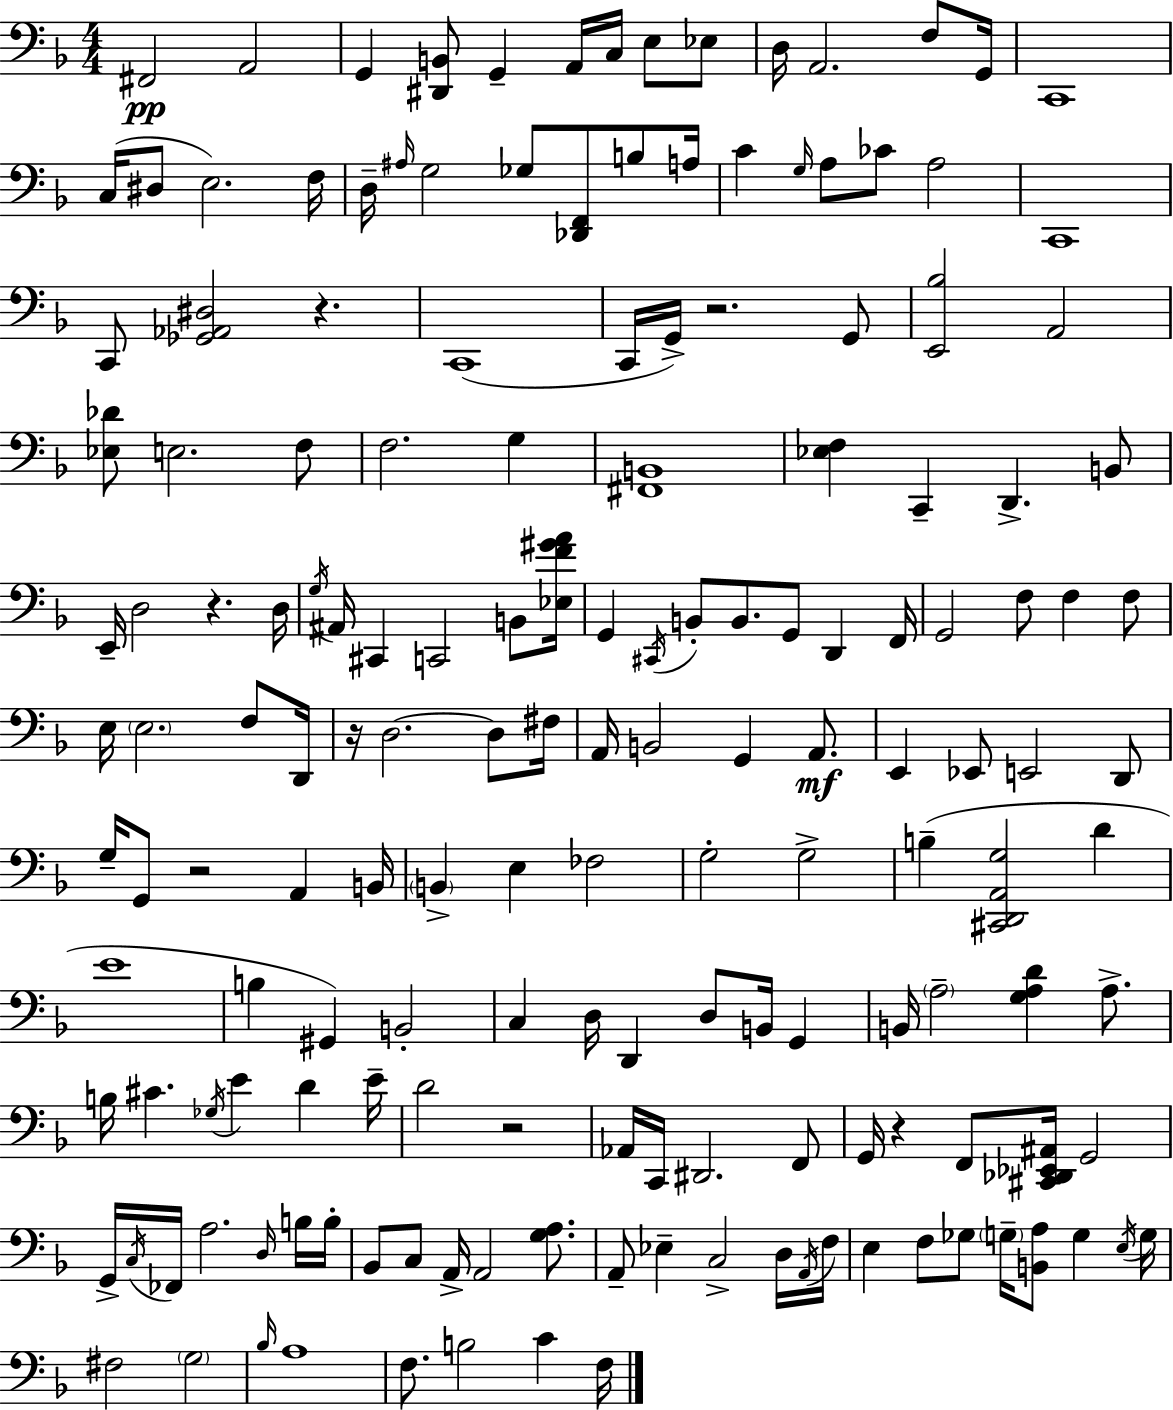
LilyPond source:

{
  \clef bass
  \numericTimeSignature
  \time 4/4
  \key d \minor
  fis,2\pp a,2 | g,4 <dis, b,>8 g,4-- a,16 c16 e8 ees8 | d16 a,2. f8 g,16 | c,1 | \break c16( dis8 e2.) f16 | d16-- \grace { ais16 } g2 ges8 <des, f,>8 b8 a16 | c'4 \grace { g16 } a8 ces'8 a2 | c,1 | \break c,8 <ges, aes, dis>2 r4. | c,1( | c,16 g,16->) r2. g,8 | <e, bes>2 a,2 | \break <ees des'>8 e2. f8 | f2. g4 | <fis, b,>1 | <ees f>4 c,4-- d,4.-> b,8 | \break e,16-- d2 r4. d16 | \acciaccatura { g16 } ais,16 cis,4 c,2 b,8 <ees f' gis' a'>16 | g,4 \acciaccatura { cis,16 } b,8-. b,8. g,8 d,4 f,16 | g,2 f8 f4 f8 | \break e16 \parenthesize e2. f8 d,16 | r16 d2.~ d8 fis16 | a,16 b,2 g,4 a,8.\mf | e,4 ees,8 e,2 d,8 | \break g16-- g,8 r2 a,4 b,16 | \parenthesize b,4-> e4 fes2 | g2-. g2-> | b4--( <cis, d, a, g>2 d'4 | \break e'1 | b4 gis,4) b,2-. | c4 d16 d,4 d8 b,16 g,4 | b,16 \parenthesize a2-- <g a d'>4 a8.-> | \break b16 cis'4. \acciaccatura { ges16 } e'4 d'4 e'16-- | d'2 r2 | aes,16 c,16 dis,2. f,8 | g,16 r4 f,8 <cis, des, ees, ais,>16 g,2 | \break g,16-> \acciaccatura { c16 } fes,16 a2. \grace { d16 } b16 b16-. | bes,8 c8 a,16-> a,2 <g a>8. | a,8-- ees4-- c2-> d16 \acciaccatura { a,16 } f16 | e4 f8 ges8 \parenthesize g16-- <b, a>8 g4 \acciaccatura { e16 } g16 | \break fis2 \parenthesize g2 | \grace { bes16 } a1 | f8. b2 c'4 f16 | \bar "|."
}